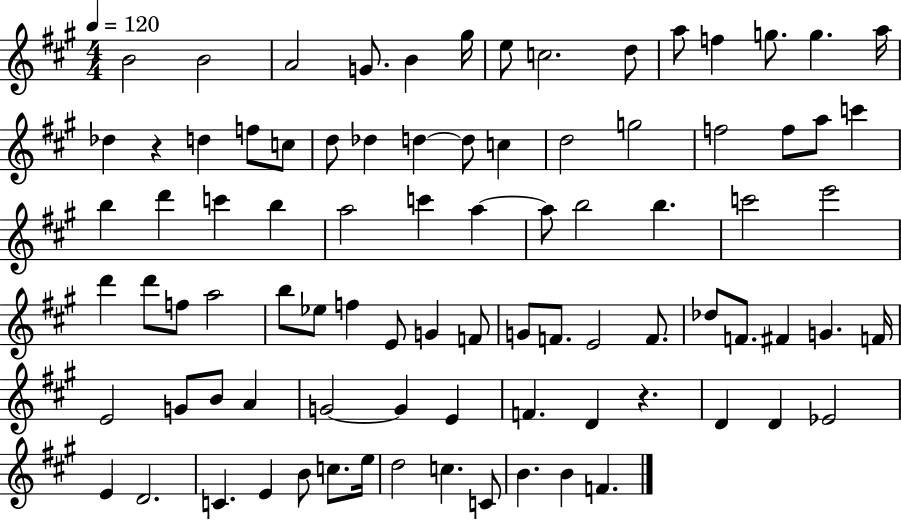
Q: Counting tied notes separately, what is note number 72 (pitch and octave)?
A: Eb4